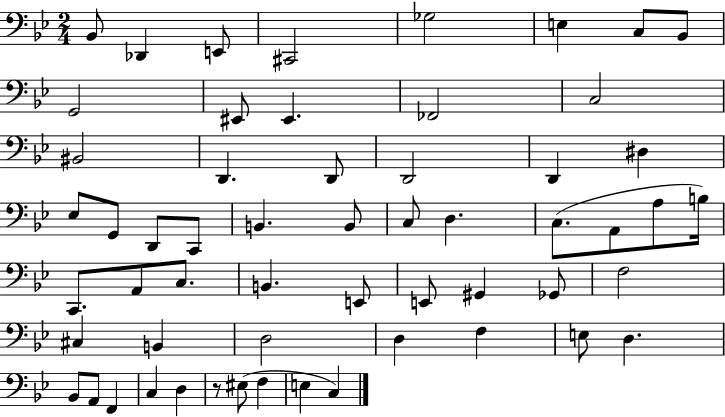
Bb2/e Db2/q E2/e C#2/h Gb3/h E3/q C3/e Bb2/e G2/h E#2/e E#2/q. Fb2/h C3/h B#2/h D2/q. D2/e D2/h D2/q D#3/q Eb3/e G2/e D2/e C2/e B2/q. B2/e C3/e D3/q. C3/e. A2/e A3/e B3/s C2/e. A2/e C3/e. B2/q. E2/e E2/e G#2/q Gb2/e F3/h C#3/q B2/q D3/h D3/q F3/q E3/e D3/q. Bb2/e A2/e F2/q C3/q D3/q R/e E#3/e F3/q E3/q C3/q